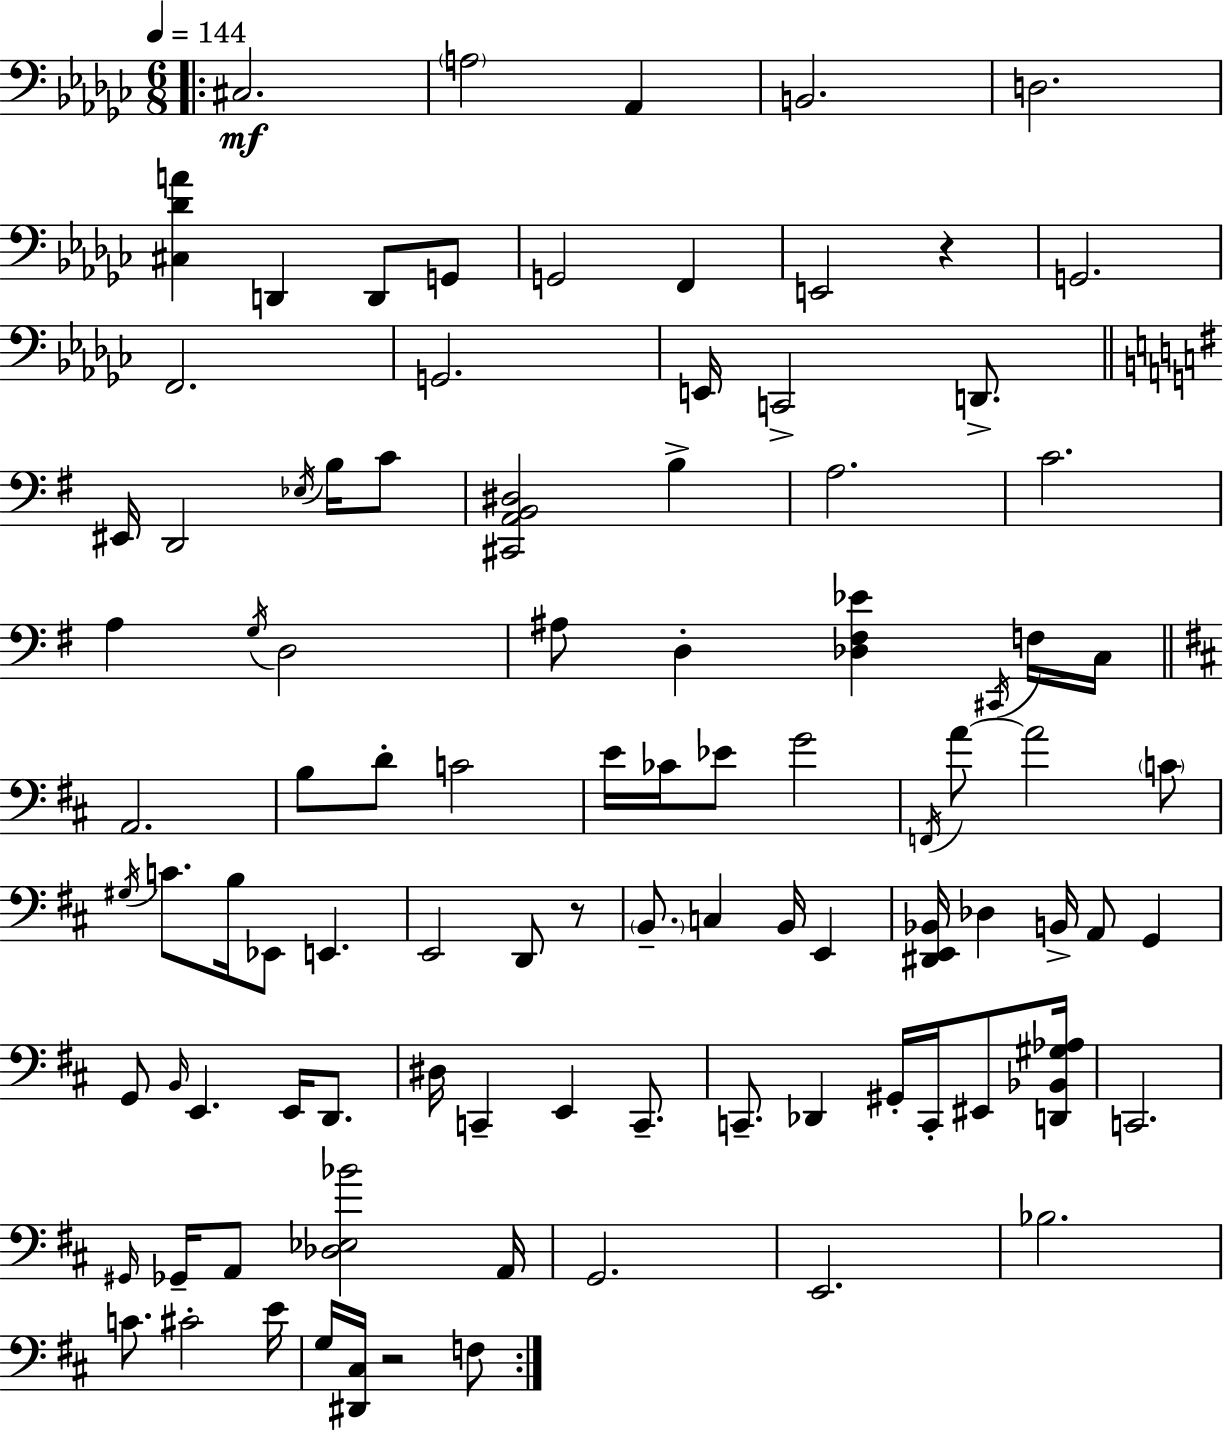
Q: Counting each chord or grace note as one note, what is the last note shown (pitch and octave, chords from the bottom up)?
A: F3